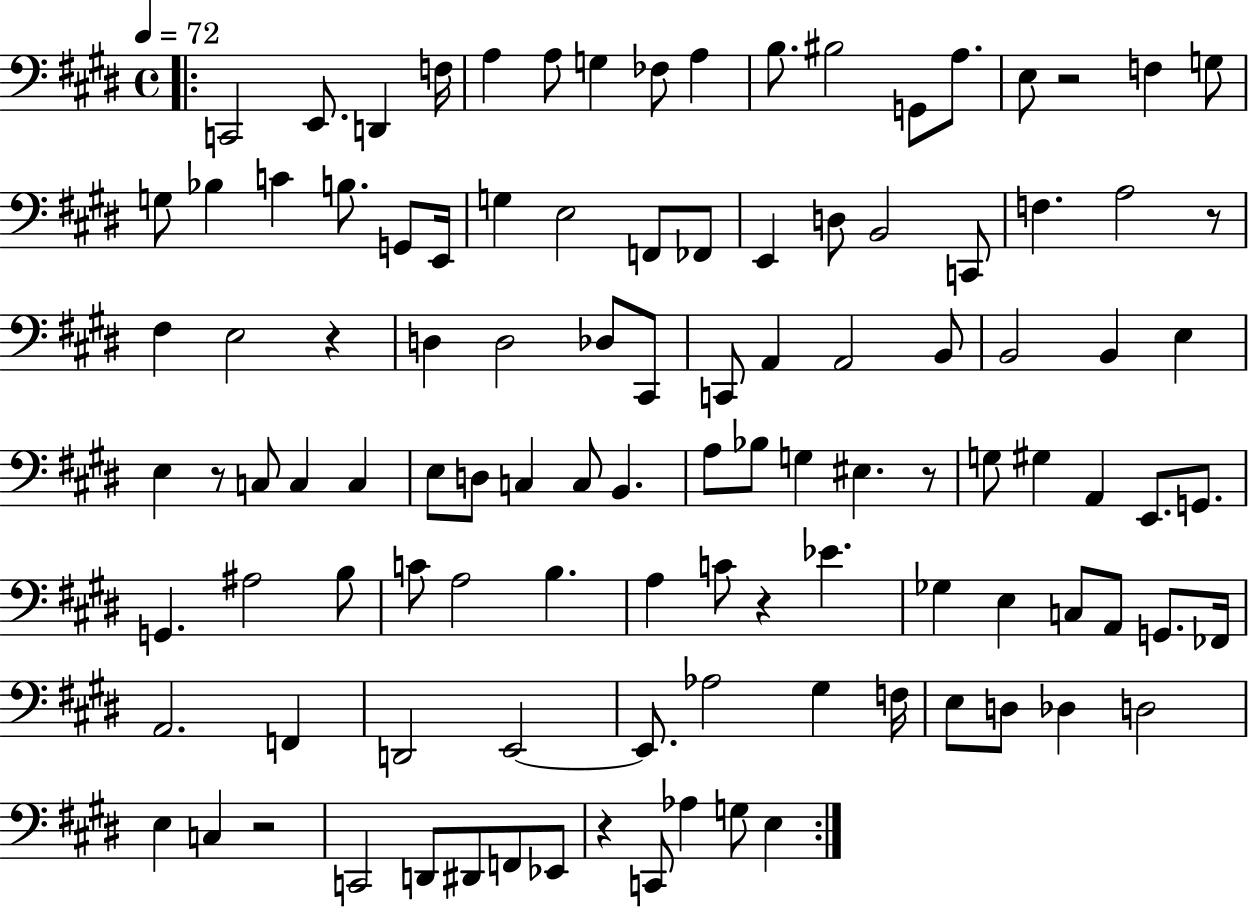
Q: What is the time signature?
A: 4/4